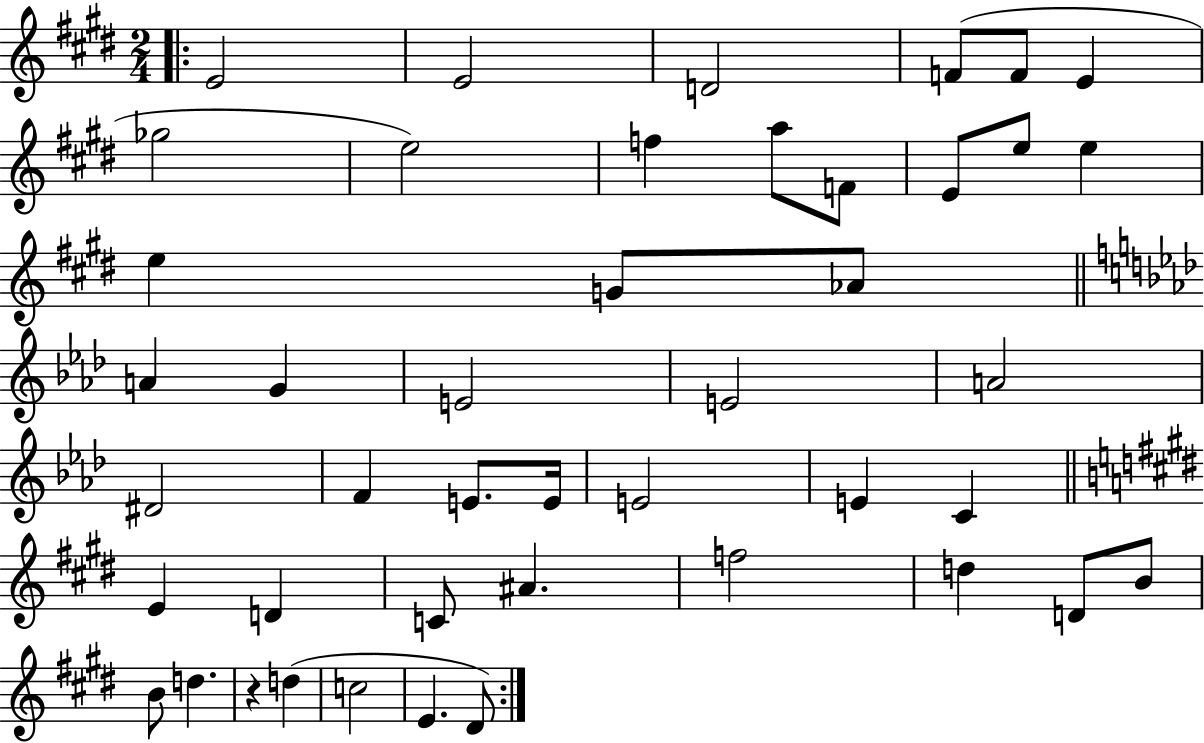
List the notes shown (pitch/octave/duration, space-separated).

E4/h E4/h D4/h F4/e F4/e E4/q Gb5/h E5/h F5/q A5/e F4/e E4/e E5/e E5/q E5/q G4/e Ab4/e A4/q G4/q E4/h E4/h A4/h D#4/h F4/q E4/e. E4/s E4/h E4/q C4/q E4/q D4/q C4/e A#4/q. F5/h D5/q D4/e B4/e B4/e D5/q. R/q D5/q C5/h E4/q. D#4/e